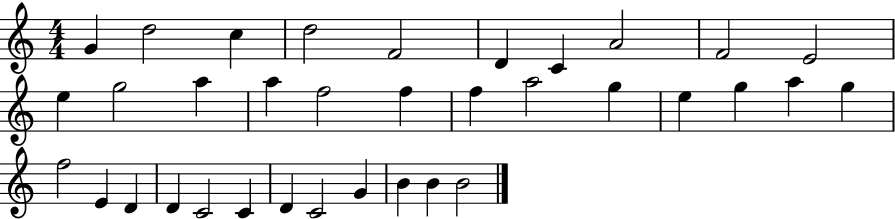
{
  \clef treble
  \numericTimeSignature
  \time 4/4
  \key c \major
  g'4 d''2 c''4 | d''2 f'2 | d'4 c'4 a'2 | f'2 e'2 | \break e''4 g''2 a''4 | a''4 f''2 f''4 | f''4 a''2 g''4 | e''4 g''4 a''4 g''4 | \break f''2 e'4 d'4 | d'4 c'2 c'4 | d'4 c'2 g'4 | b'4 b'4 b'2 | \break \bar "|."
}